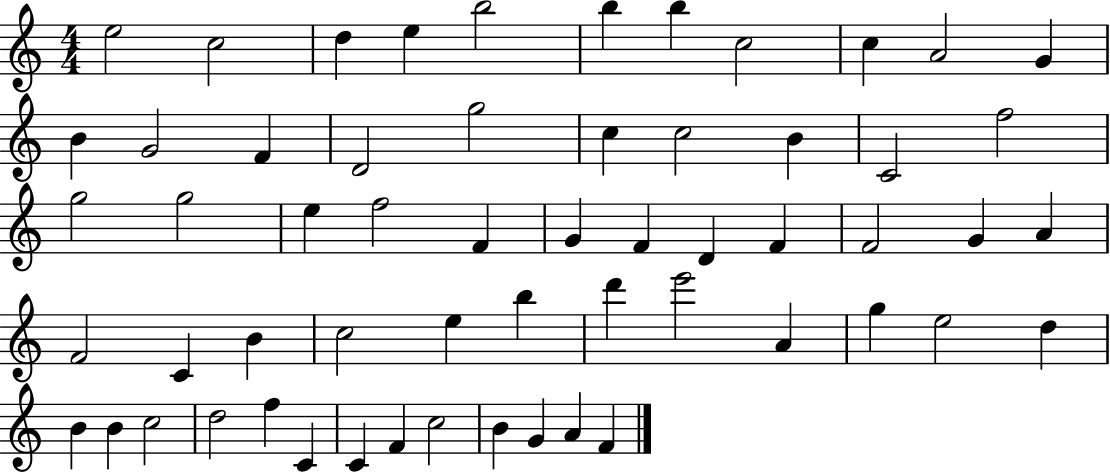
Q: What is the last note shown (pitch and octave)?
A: F4